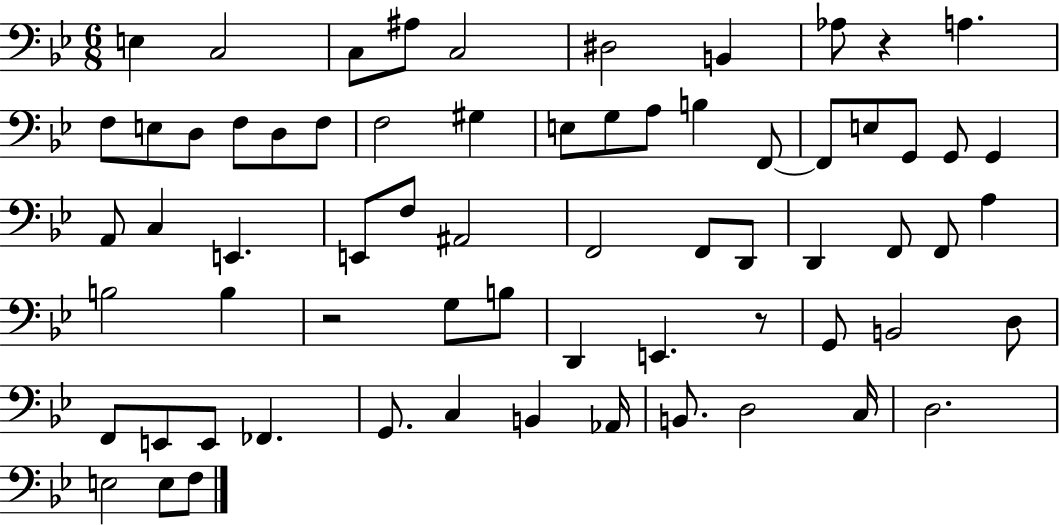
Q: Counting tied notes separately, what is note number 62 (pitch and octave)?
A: E3